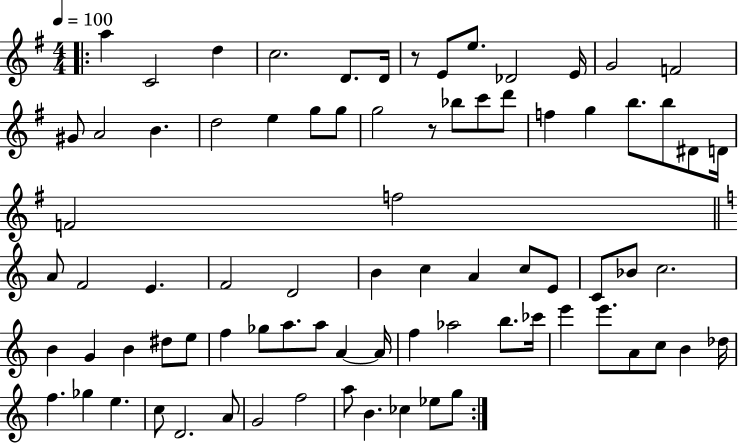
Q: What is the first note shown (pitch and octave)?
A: A5